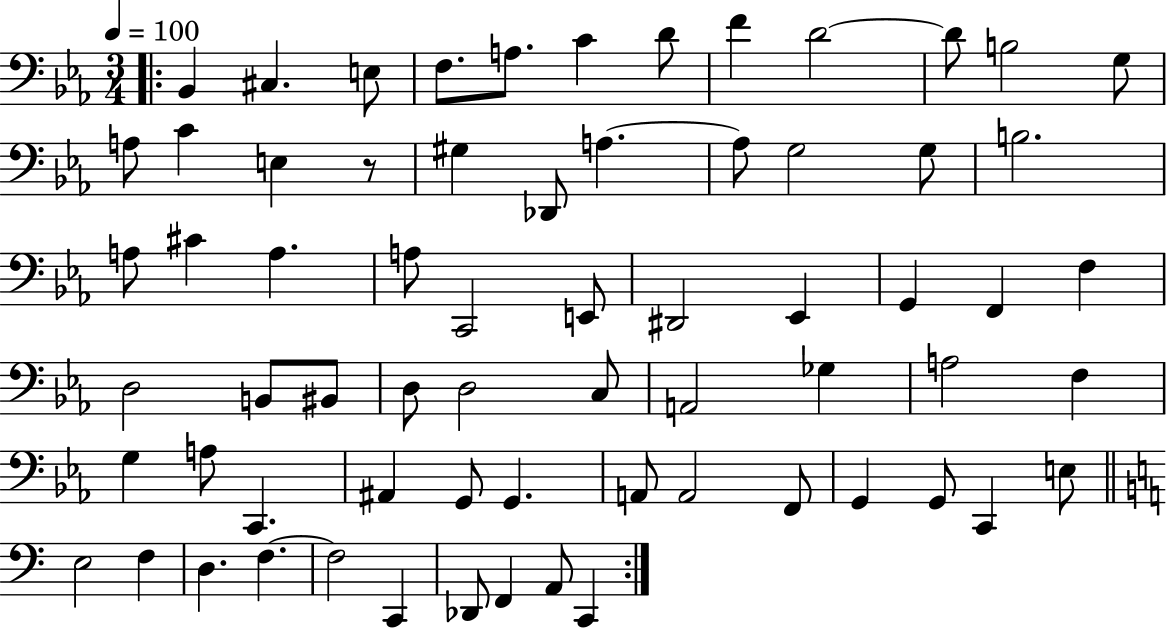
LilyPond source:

{
  \clef bass
  \numericTimeSignature
  \time 3/4
  \key ees \major
  \tempo 4 = 100
  \repeat volta 2 { \bar ".|:" bes,4 cis4. e8 | f8. a8. c'4 d'8 | f'4 d'2~ | d'8 b2 g8 | \break a8 c'4 e4 r8 | gis4 des,8 a4.~ | a8 g2 g8 | b2. | \break a8 cis'4 a4. | a8 c,2 e,8 | dis,2 ees,4 | g,4 f,4 f4 | \break d2 b,8 bis,8 | d8 d2 c8 | a,2 ges4 | a2 f4 | \break g4 a8 c,4. | ais,4 g,8 g,4. | a,8 a,2 f,8 | g,4 g,8 c,4 e8 | \break \bar "||" \break \key c \major e2 f4 | d4. f4.~ | f2 c,4 | des,8 f,4 a,8 c,4 | \break }
}